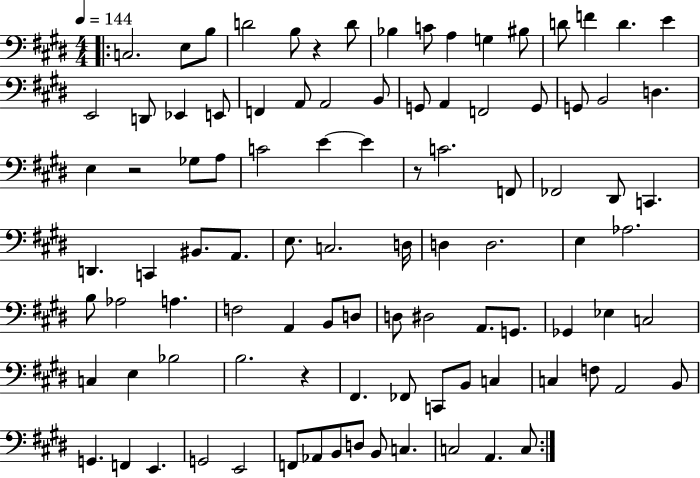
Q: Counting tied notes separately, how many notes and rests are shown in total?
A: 97